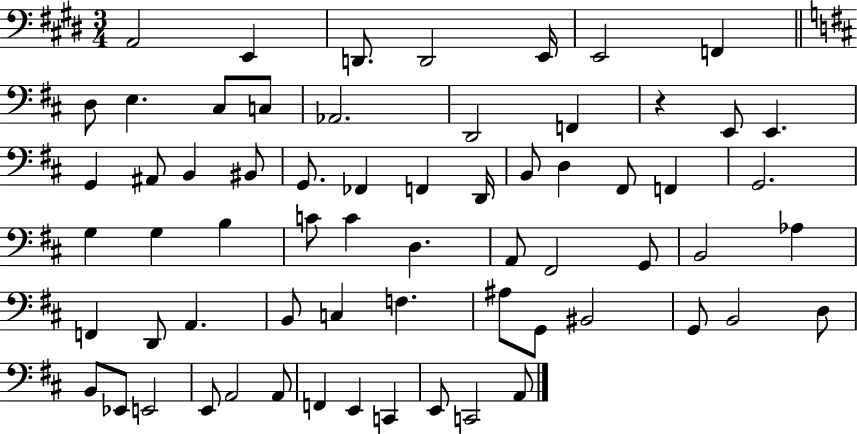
A2/h E2/q D2/e. D2/h E2/s E2/h F2/q D3/e E3/q. C#3/e C3/e Ab2/h. D2/h F2/q R/q E2/e E2/q. G2/q A#2/e B2/q B#2/e G2/e. Fb2/q F2/q D2/s B2/e D3/q F#2/e F2/q G2/h. G3/q G3/q B3/q C4/e C4/q D3/q. A2/e F#2/h G2/e B2/h Ab3/q F2/q D2/e A2/q. B2/e C3/q F3/q. A#3/e G2/e B#2/h G2/e B2/h D3/e B2/e Eb2/e E2/h E2/e A2/h A2/e F2/q E2/q C2/q E2/e C2/h A2/e